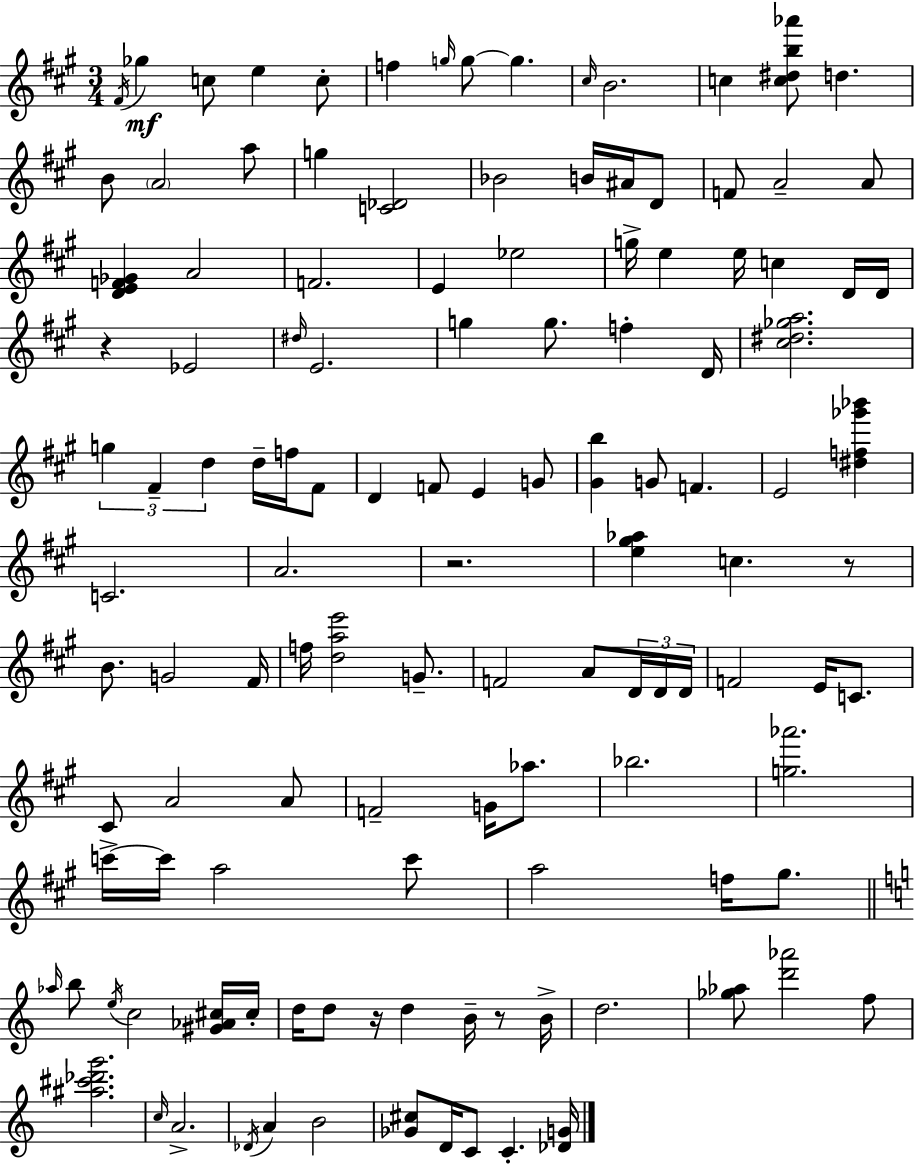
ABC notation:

X:1
T:
M:3/4
L:1/8
K:A
{/F/2} !mf!_g2 =c e2 .=c | =f2 {=g/2} =g- =g3 | {c/2} B6 | =c2 [=c^db_a'] =d3 |
B A4 a | =g2 [=C_D]4 | _B4 =B/2 ^A/2 D | =F !tenuto!A4 A |
[DE=F_G]2 A4 | =F6 | E2 _e4 | !accent!=g/2 e2 e/2 =c2 D/2 D/2 |
z2 _E4 | {^d/2} E6 | =g2 =g3/2 .=f2 D/2 | [c^d_ga]6 |
(3=g2 !tenuto!F2 d2 !tenuto!d/2 =f/2 ^F | D2 =F E2 =G | [Gb]2 =G =F3 | E4 [^d=f_g'_b']2 |
=C6 | A6 | z6 | [eg_a]2 =c3 z |
B3/2 =G4 F/2 | =f/2 [dae']4 !tenuto!=G3/2 | =F4 A (3D/2 D/2 D/2 | =F4 E/2 =C3/2 |
C A4 A | !tenuto!=F4 =G/2 _a3/2 | _b6 | [=g_a']6 |
!accent!=c'/2- =c'/2 a4 =c' | a4 =f/2 g3/2 ||
K:C
{_a/2} b {/e/2} c4 [^G_A^c]/2 .^c/2 | d/2 d z/2 d2 !tenuto!B/2 z !accent!B/2 | d6 | [_g_a] [d'_a']4 f |
[^a^c'_d'g']6 | {c/2} !accent!A6 | {/_D/2} A2 B4 | [_G^c] D/2 =C .=C3 [_D=G]/2 |]